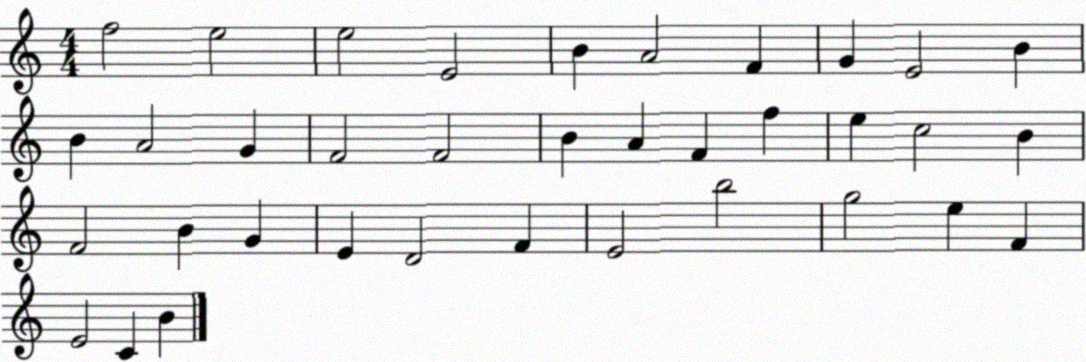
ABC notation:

X:1
T:
M:4/4
L:1/8
K:C
f4 e4 | e4 E4 | B2 A4 F2 | G2 E4 B2 |
B2 A4 G2 | F4 F4 | B2 A2 F2 f2 | e2 c4 B2 |
F4 B2 G2 | E2 D4 F2 | E4 b4 | g4 e2 F2 |
E4 C2 B2 |]